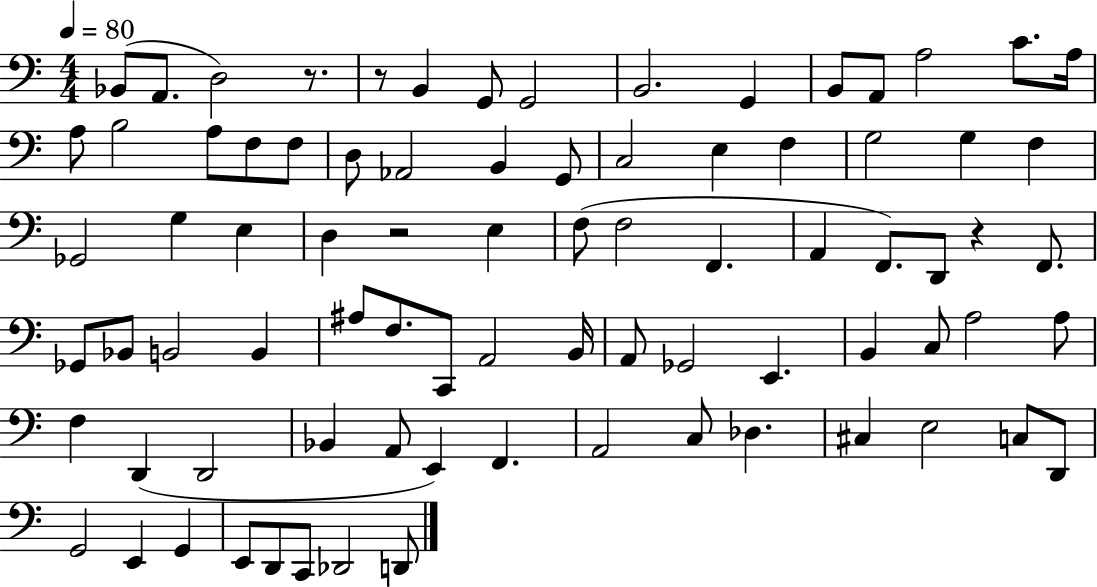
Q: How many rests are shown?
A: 4